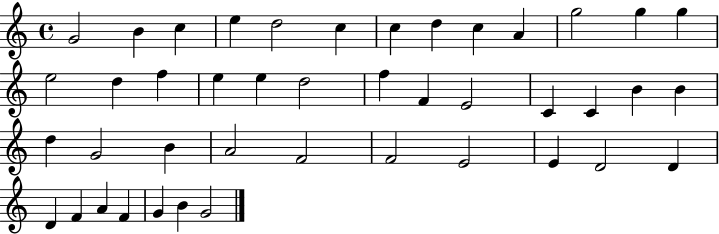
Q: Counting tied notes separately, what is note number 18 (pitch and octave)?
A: E5